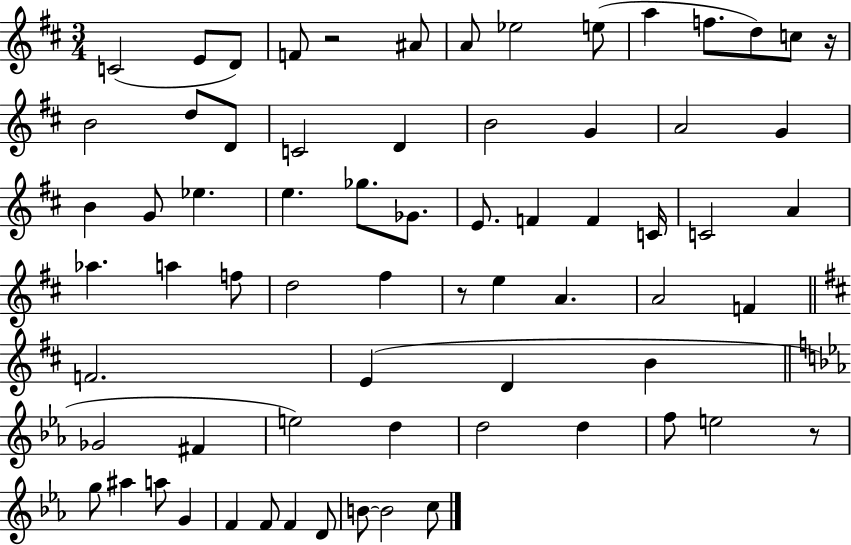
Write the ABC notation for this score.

X:1
T:
M:3/4
L:1/8
K:D
(=C4 E D) | =F z4 ^A | A _e4 (=e | a2 =f3/2 d) =c z/2 |
B4 d D | =C4 D2 | B4 G2 | A4 G2 |
B2 G _e3 | e3 _g3/2 _G3/2 | E3/2 =F2 =F2 =C/2 | =C4 A2 |
_a3 =a2 =f | d4 f2 | z e2 A3 | A4 =F2 ||
K:D
=F6 | (E2 D2 B2 ||
K:Eb
_G4 ^F2 | =e4) d2 | d4 d2 | f =e4 z |
g ^a2 =a G2 | F2 F F2 D | =B- =B4 c |]